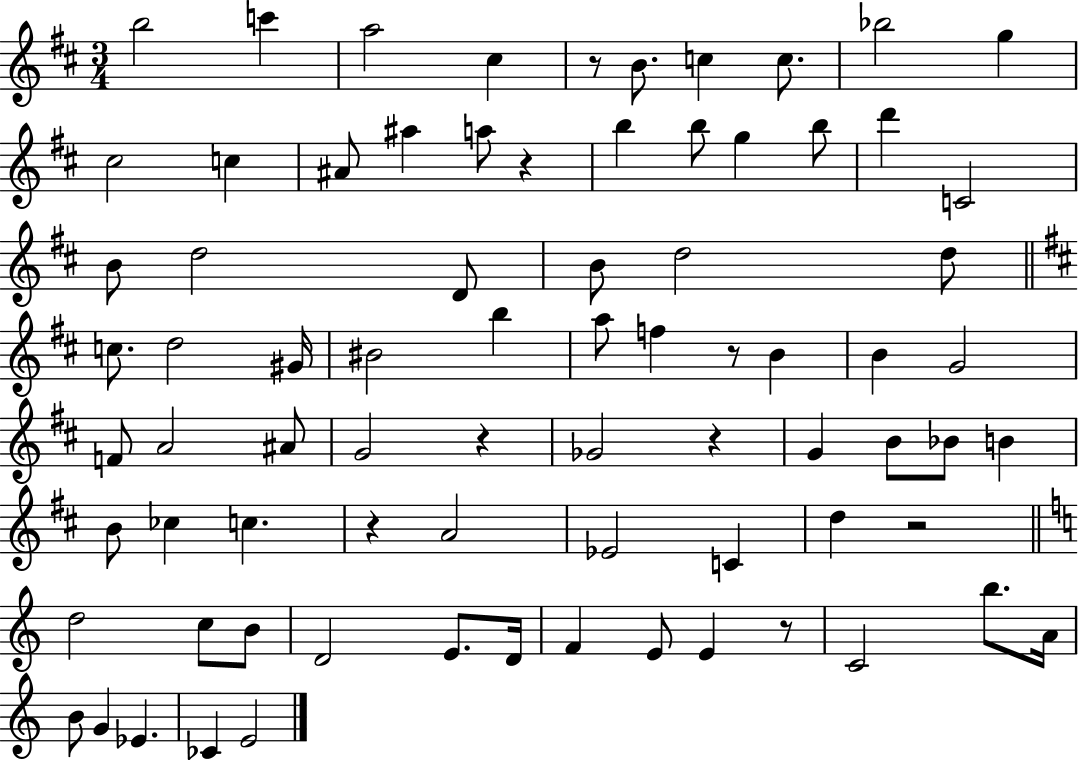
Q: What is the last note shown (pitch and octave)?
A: E4